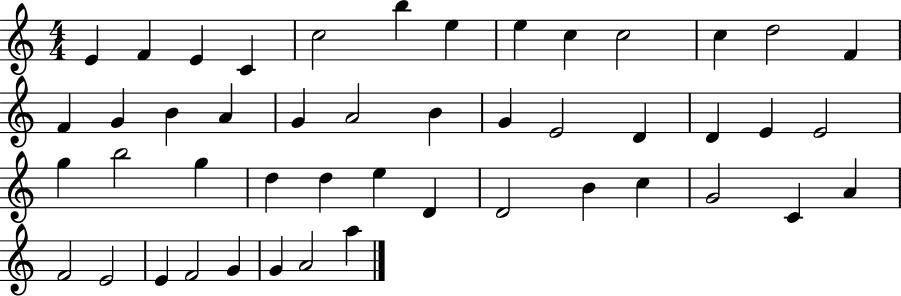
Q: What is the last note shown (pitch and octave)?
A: A5